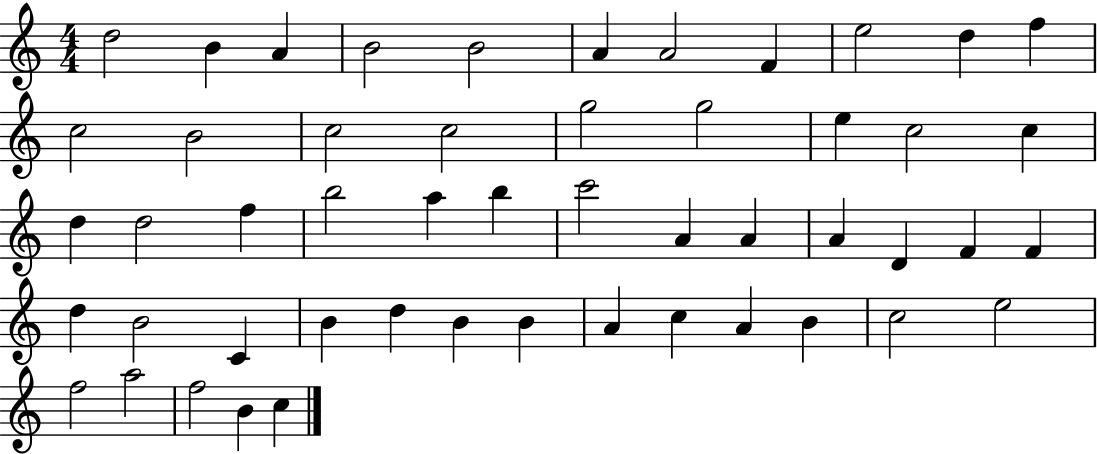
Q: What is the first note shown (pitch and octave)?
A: D5